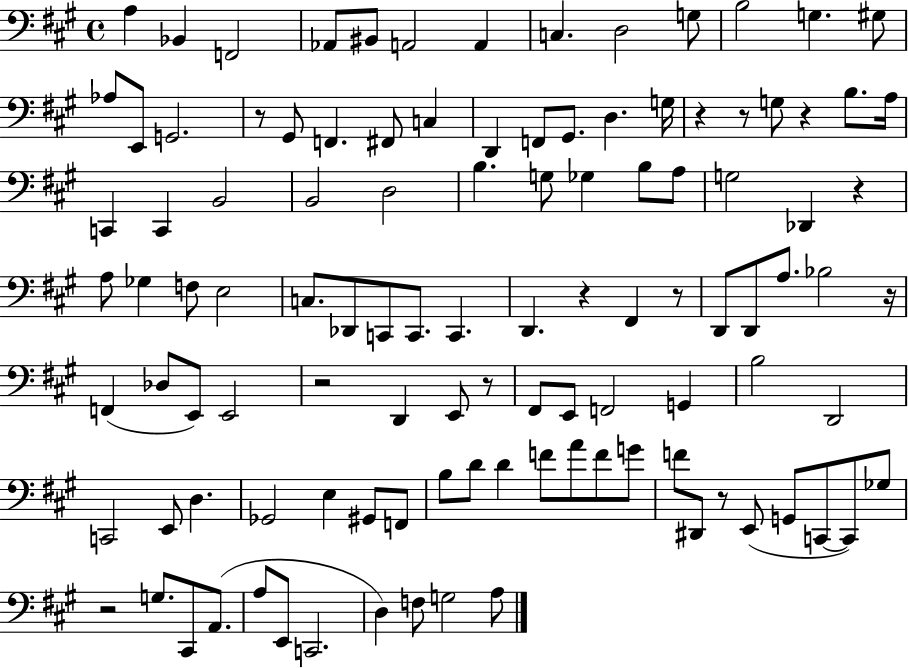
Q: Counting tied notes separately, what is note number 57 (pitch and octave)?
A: Db3